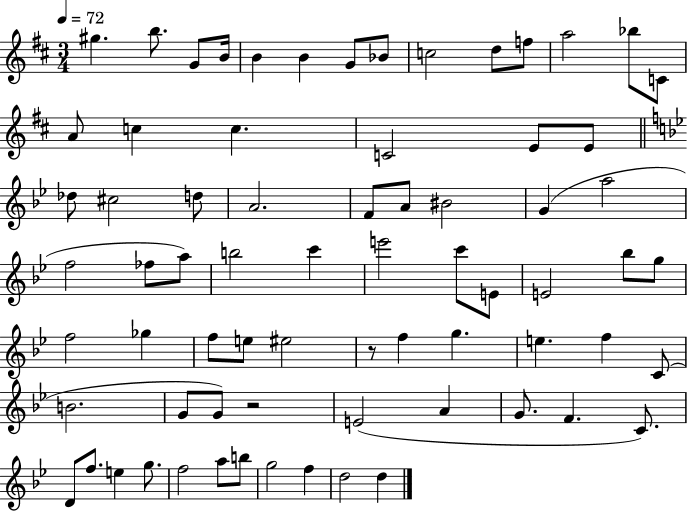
G#5/q. B5/e. G4/e B4/s B4/q B4/q G4/e Bb4/e C5/h D5/e F5/e A5/h Bb5/e C4/e A4/e C5/q C5/q. C4/h E4/e E4/e Db5/e C#5/h D5/e A4/h. F4/e A4/e B#4/h G4/q A5/h F5/h Fb5/e A5/e B5/h C6/q E6/h C6/e E4/e E4/h Bb5/e G5/e F5/h Gb5/q F5/e E5/e E#5/h R/e F5/q G5/q. E5/q. F5/q C4/e B4/h. G4/e G4/e R/h E4/h A4/q G4/e. F4/q. C4/e. D4/e F5/e. E5/q G5/e. F5/h A5/e B5/e G5/h F5/q D5/h D5/q